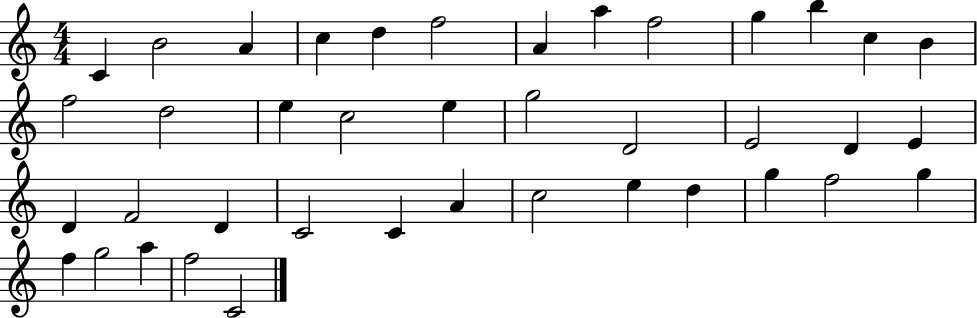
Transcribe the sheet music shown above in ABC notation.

X:1
T:
M:4/4
L:1/8
K:C
C2 B4 A2 | c2 d2 f4 | A2 a2 f4 | g2 b2 c2 B2 |
f4 d4 | e2 c4 e2 | g4 D4 | E4 D2 E2 |
D2 F4 D2 | C4 C2 A2 | c4 e2 d2 | g2 f4 g2 |
f2 g4 a2 | f4 C4 |]